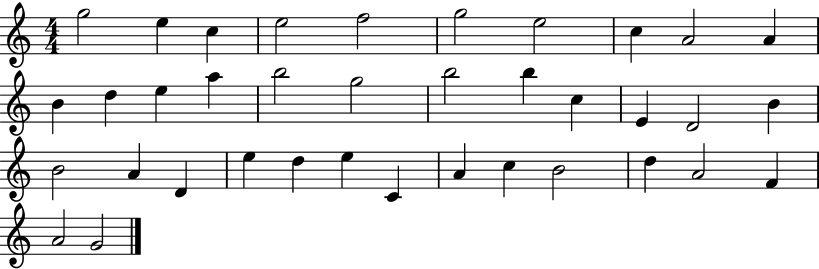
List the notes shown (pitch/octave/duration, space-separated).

G5/h E5/q C5/q E5/h F5/h G5/h E5/h C5/q A4/h A4/q B4/q D5/q E5/q A5/q B5/h G5/h B5/h B5/q C5/q E4/q D4/h B4/q B4/h A4/q D4/q E5/q D5/q E5/q C4/q A4/q C5/q B4/h D5/q A4/h F4/q A4/h G4/h